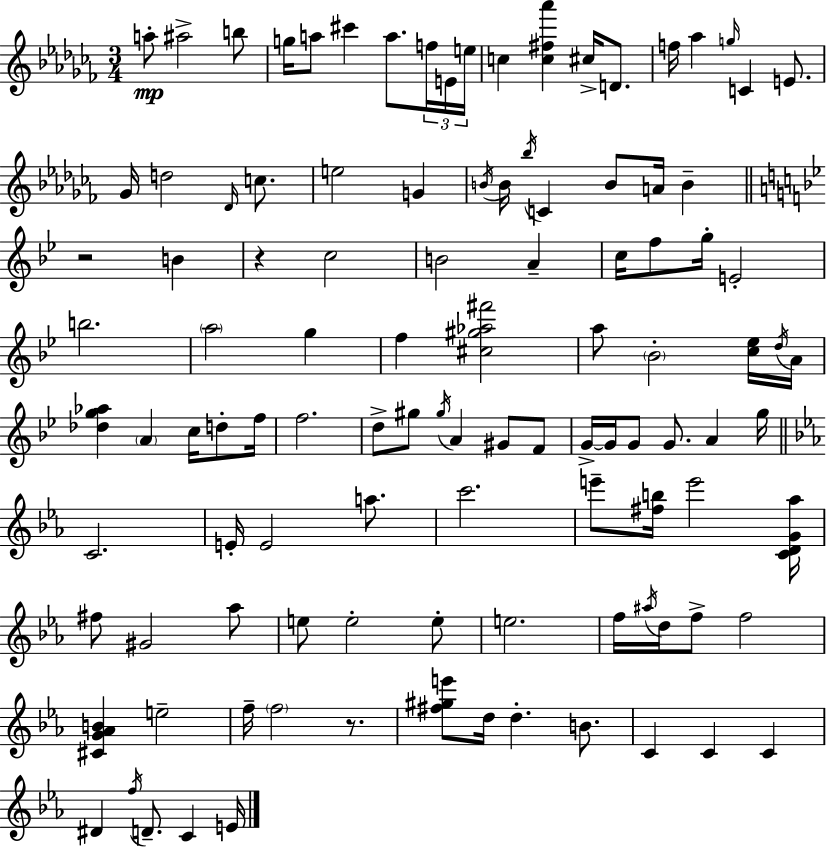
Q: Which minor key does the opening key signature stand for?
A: Ab minor